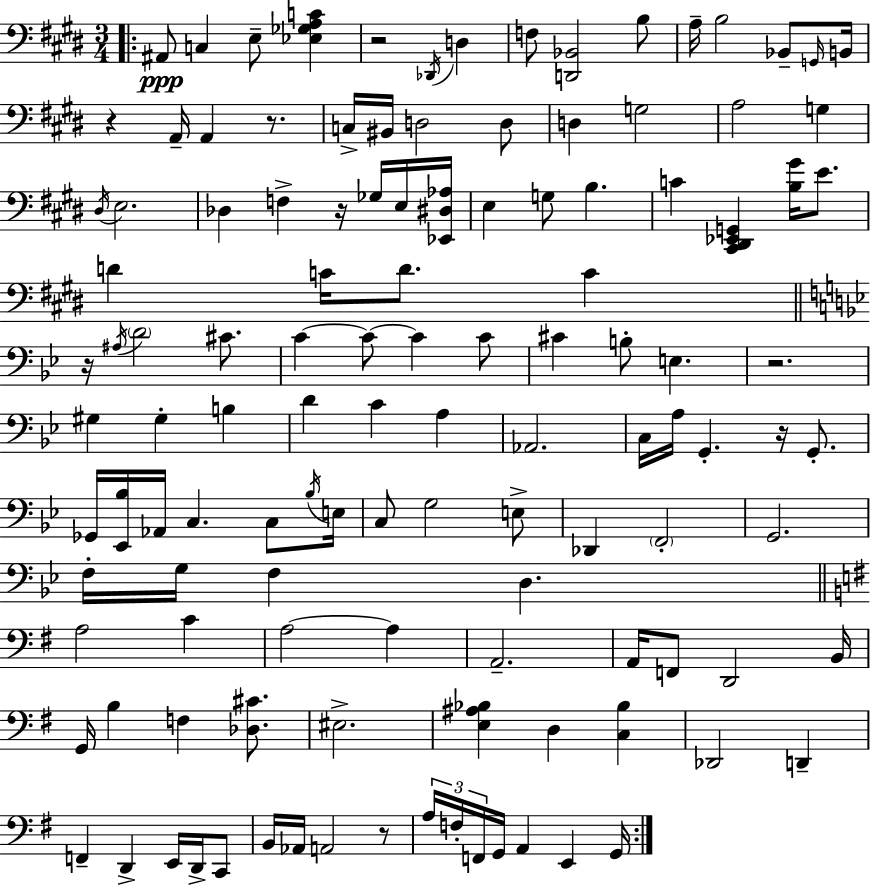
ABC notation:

X:1
T:
M:3/4
L:1/8
K:E clef=bass
|: !ppp!^A,, =C,2 !tenuto!E, [_E,_G,=A,=C]2 | z4 {/_D,,/2} =D,2 | =F, [=D,,_B,,]4 =B, | !tenuto!A,/2 B,4 !tenuto!_B,, {=G,,/2} =B,,/2 |
z2 !tenuto!A,,/2 A,,2 z3/2 | !accent!=C,/2 ^B,,/2 =D,4 =D, | =D,2 =G,4 | A,4 =G,2 |
{/D,/2} E,6 | _D,2 !accent!=F,2 z/2 _G,/2 E,/2 [_E,,^D,_A,]/2 | E,2 =G, B,3 | =C2 [^C,,D,,_E,,=G,,]2 [B,^G]/2 =E3/2 |
=D2 =C/2 =D3/2 =C2 ||
K:Bb clef=bass
z/2 {/^A,/2} D4 ^C3/2 | C2- C- C2 C | ^C2 .=B, =E,3 | z6 |
^G,2 .^G,2 =B,2 | D2 C2 A,2 | _A,,6 | C,/2 A,/2 .G,,3 z/2 .G,,3/2 |
_G,,/2 [E,,B,]/2 _A,,/2 C,3 C, {/B,/2} =E,/2 | C, G,4 !accent!=E, | _D,,2 .F,,4 | G,,6 |
.F,/2 G,/2 F,2 D,3 ||
K:G clef=bass
A,4 C2 | A,4- A,2 | !tenuto!A,,6 | A,,/2 =F,, D,,4 B,,/2 |
G,,/2 B,2 =F,2 [_D,^C]3/2 | !accent!^E,6 | [E,^A,_B,]2 D,2 [C,_B,]2 | _D,,4 !tenuto!=D,,2 |
!tenuto!=F,,2 !accent!D,,2 E,,/2 !accent!D,,/2 C,, | B,,/2 _A,,/2 =A,,4 z | (3A,/2 .=F,/2 =F,,/2 G,,/2 A,,2 E,,2 G,,/2 :|